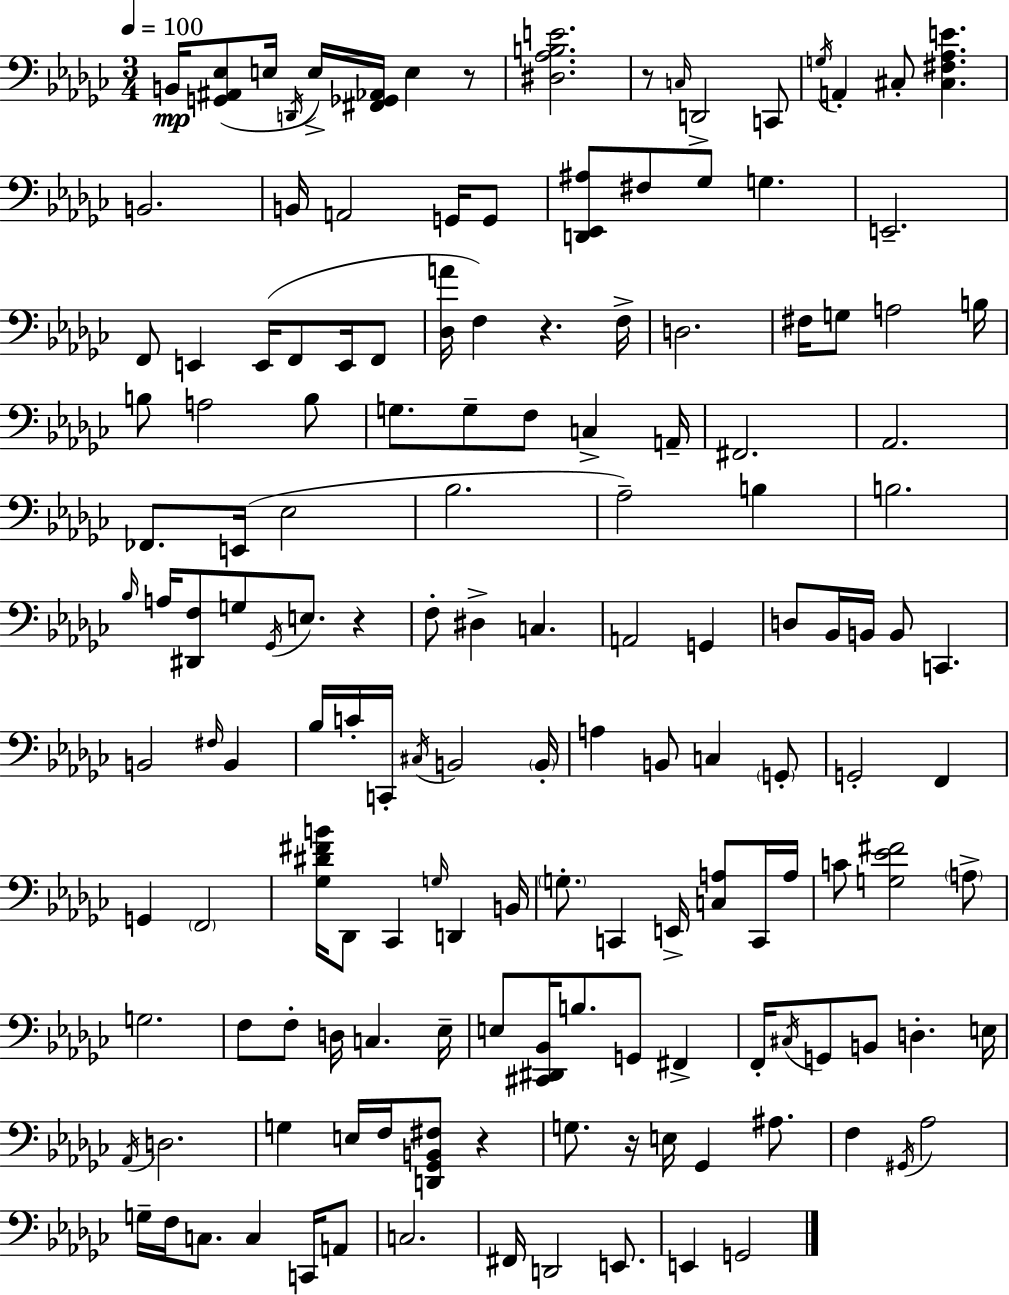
{
  \clef bass
  \numericTimeSignature
  \time 3/4
  \key ees \minor
  \tempo 4 = 100
  b,16\mp <g, ais, ees>8( e16 \acciaccatura { d,16 }) e16-> <fis, ges, aes,>16 e4 r8 | <dis aes b e'>2. | r8 \grace { c16 } d,2-> c,8 | \acciaccatura { g16 } a,4-. cis8-. <cis fis aes e'>4. | \break b,2. | b,16 a,2 g,16 g,8 | <d, ees, ais>8 fis8 ges8 g4. | e,2.-- | \break f,8 e,4 e,16( f,8 e,16 f,8 | <des a'>16 f4) r4. f16-> | d2. | fis16 g8 a2 b16 | \break b8 a2 b8 | g8. g8-- f8 c4-> a,16-- | fis,2. | aes,2. | \break fes,8. e,16( ees2 | bes2. | aes2--) b4 | b2. | \break \grace { bes16 } a16 <dis, f>8 g8 \acciaccatura { ges,16 } e8. r4 | f8-. dis4-> c4. | a,2 g,4 | d8 bes,16 b,16 b,8 c,4. | \break b,2 \grace { fis16 } b,4 | bes16 c'16-. c,16-. \acciaccatura { cis16 } b,2 \parenthesize b,16-. | a4 b,8 c4 \parenthesize g,8-. | g,2-. f,4 | \break g,4 \parenthesize f,2 | <ges dis' fis' b'>16 des,8 ces,4 \grace { g16 } d,4 b,16 | \parenthesize g8.-. c,4 e,16-> <c a>8 c,16 a16 | c'8 <g ees' fis'>2 \parenthesize a8-> | \break g2. | f8 f8-. d16 c4. ees16-- | e8 <cis, dis, bes,>16 b8. g,8 fis,4-> | f,16-. \acciaccatura { cis16 } g,8 b,8 d4.-. e16 | \break \acciaccatura { aes,16 } d2. | g4 e16 f16 <d, ges, b, fis>8 r4 | g8. r16 e16 ges,4 ais8. | f4 \acciaccatura { gis,16 } aes2 | \break g16-- f16 c8. c4 c,16 a,8 | c2. | fis,16 d,2 e,8. | e,4 g,2 | \break \bar "|."
}